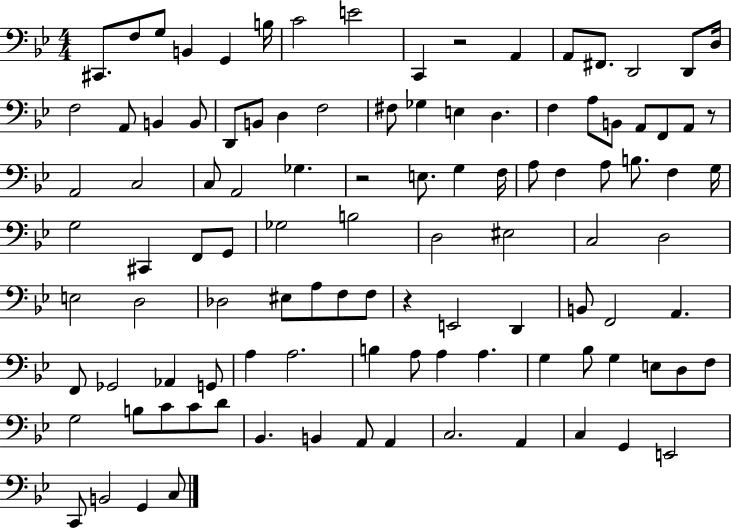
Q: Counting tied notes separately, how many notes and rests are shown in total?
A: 107